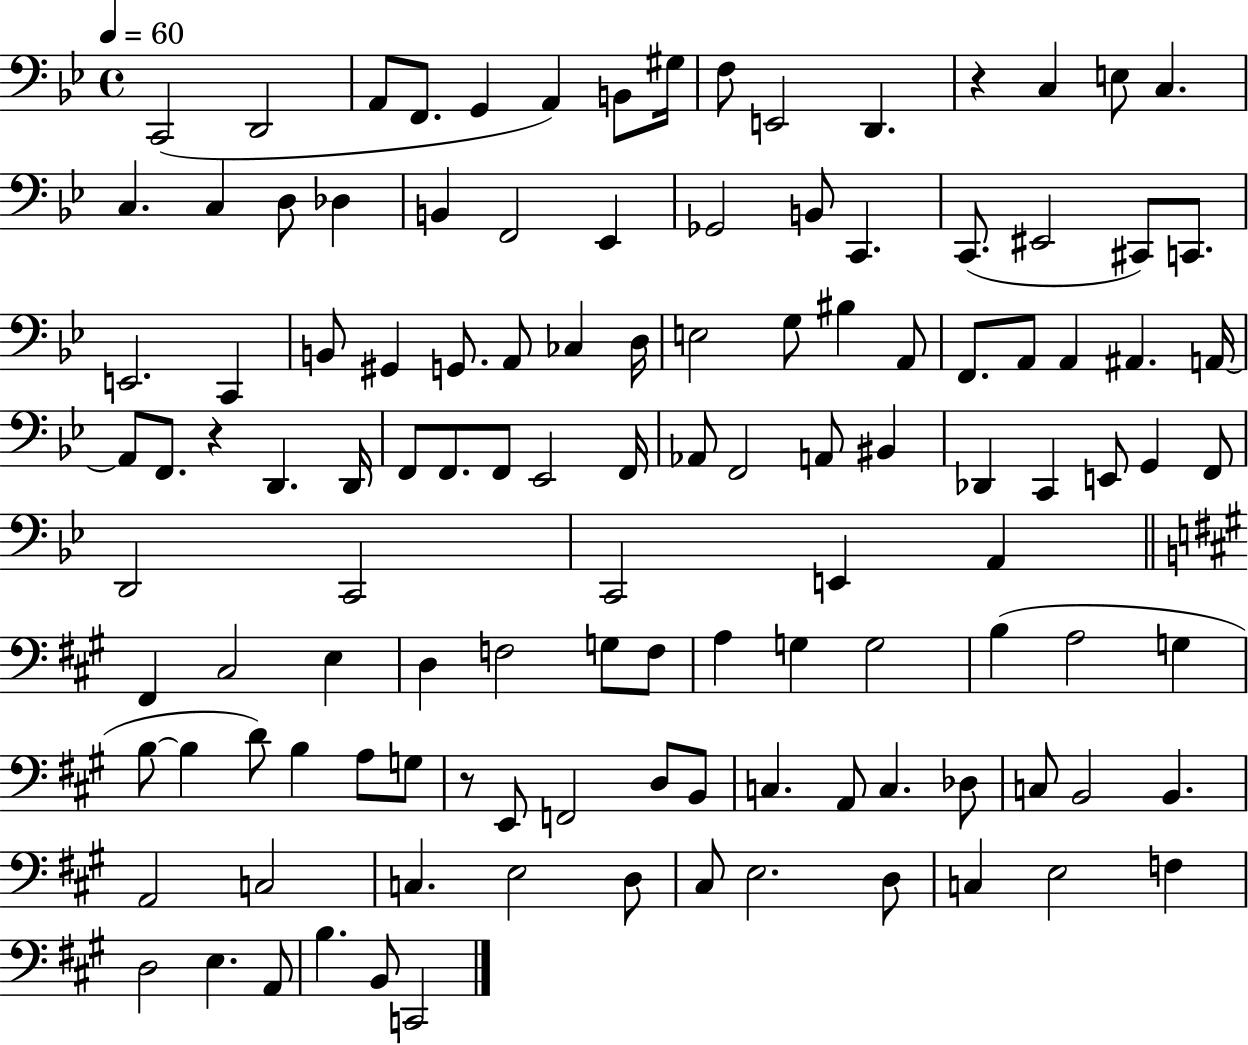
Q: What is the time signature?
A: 4/4